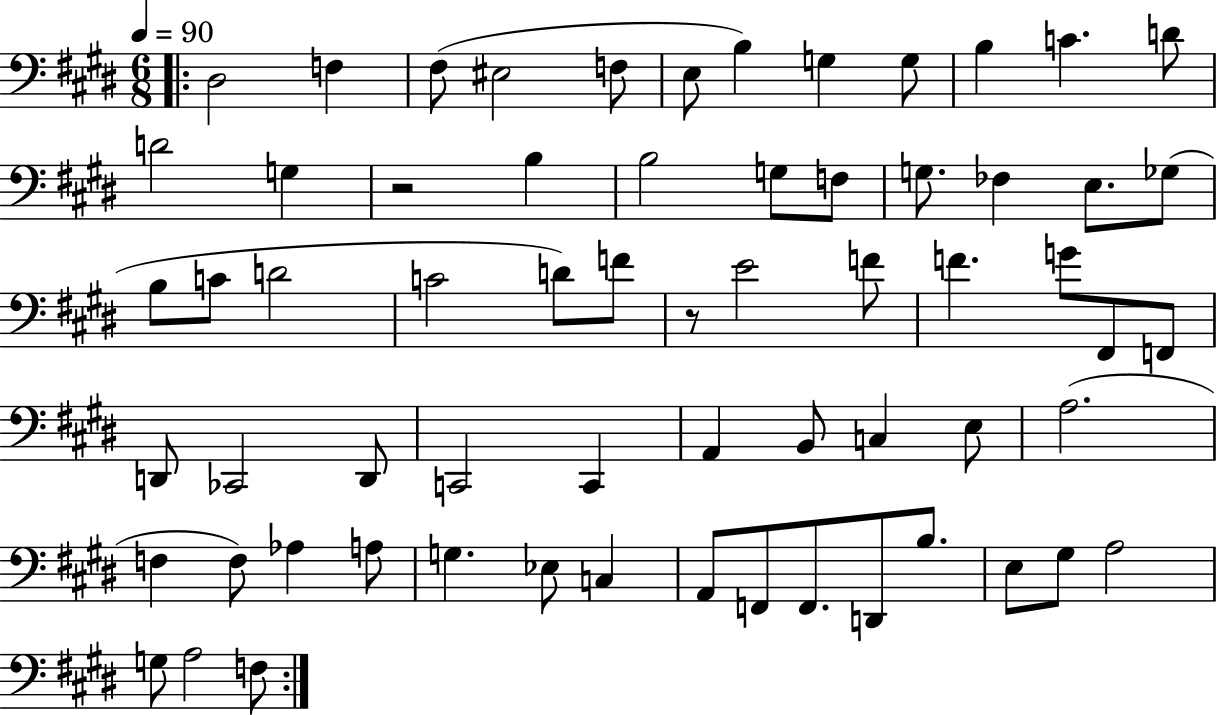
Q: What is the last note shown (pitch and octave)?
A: F3